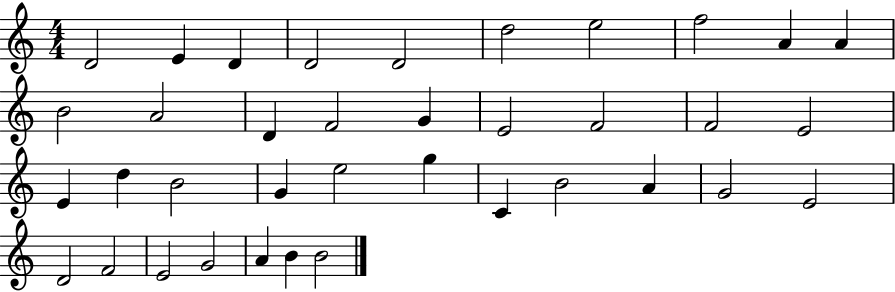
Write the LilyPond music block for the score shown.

{
  \clef treble
  \numericTimeSignature
  \time 4/4
  \key c \major
  d'2 e'4 d'4 | d'2 d'2 | d''2 e''2 | f''2 a'4 a'4 | \break b'2 a'2 | d'4 f'2 g'4 | e'2 f'2 | f'2 e'2 | \break e'4 d''4 b'2 | g'4 e''2 g''4 | c'4 b'2 a'4 | g'2 e'2 | \break d'2 f'2 | e'2 g'2 | a'4 b'4 b'2 | \bar "|."
}